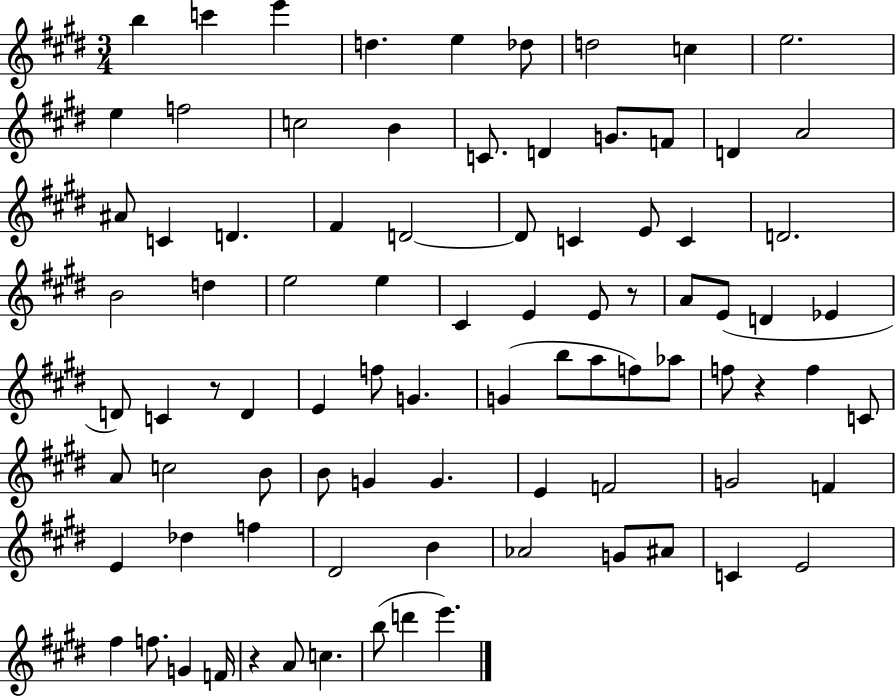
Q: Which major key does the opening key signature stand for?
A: E major